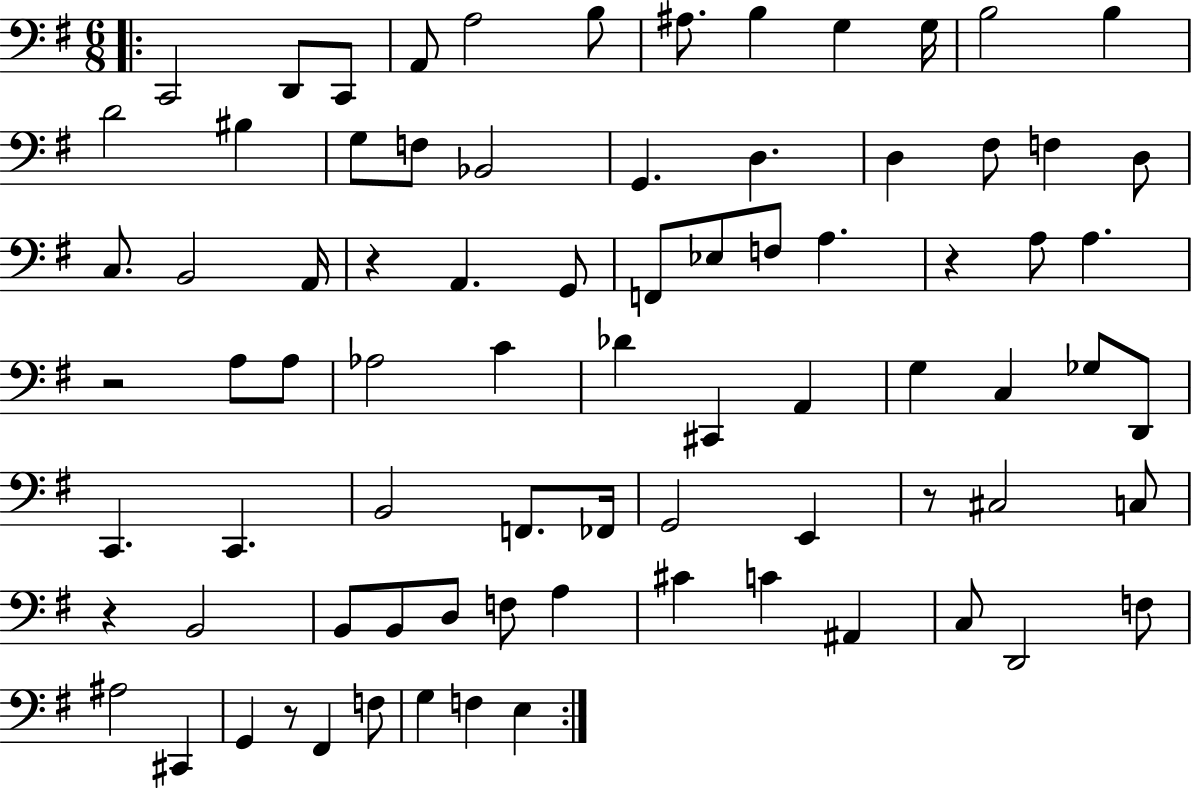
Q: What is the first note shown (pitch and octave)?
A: C2